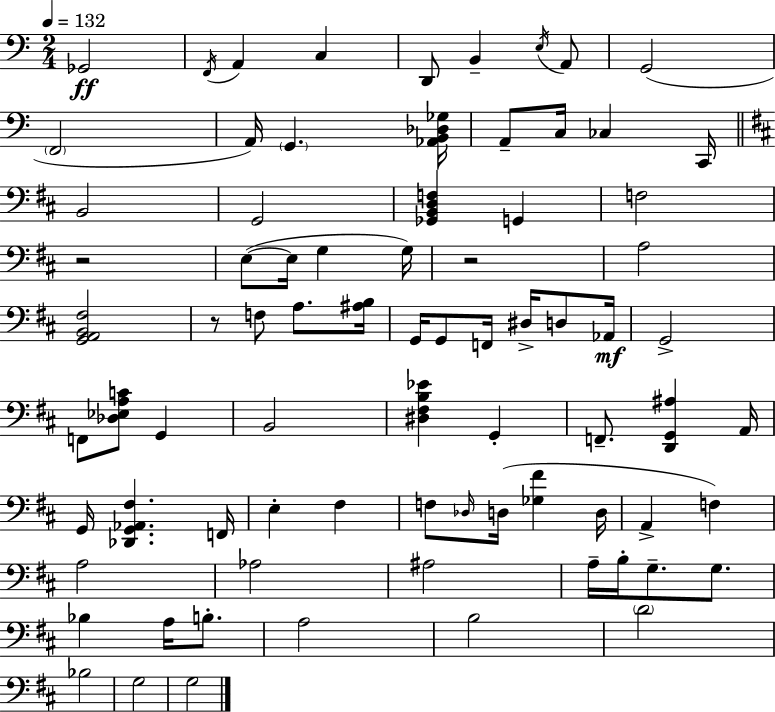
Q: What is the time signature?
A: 2/4